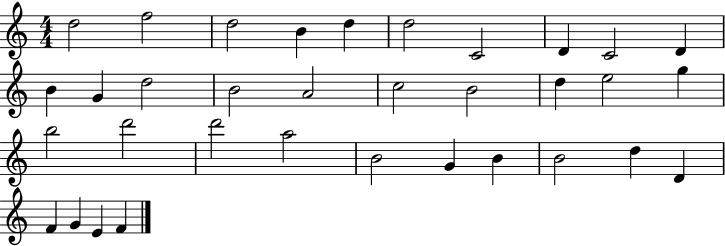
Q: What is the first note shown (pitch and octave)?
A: D5